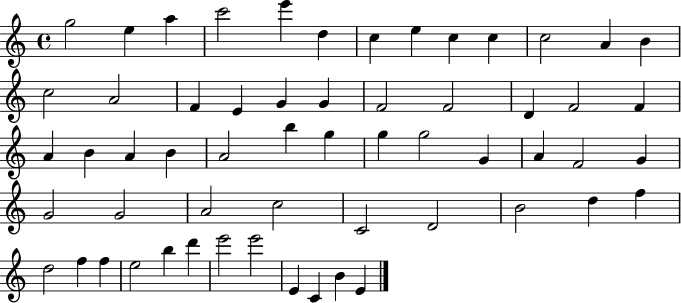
G5/h E5/q A5/q C6/h E6/q D5/q C5/q E5/q C5/q C5/q C5/h A4/q B4/q C5/h A4/h F4/q E4/q G4/q G4/q F4/h F4/h D4/q F4/h F4/q A4/q B4/q A4/q B4/q A4/h B5/q G5/q G5/q G5/h G4/q A4/q F4/h G4/q G4/h G4/h A4/h C5/h C4/h D4/h B4/h D5/q F5/q D5/h F5/q F5/q E5/h B5/q D6/q E6/h E6/h E4/q C4/q B4/q E4/q